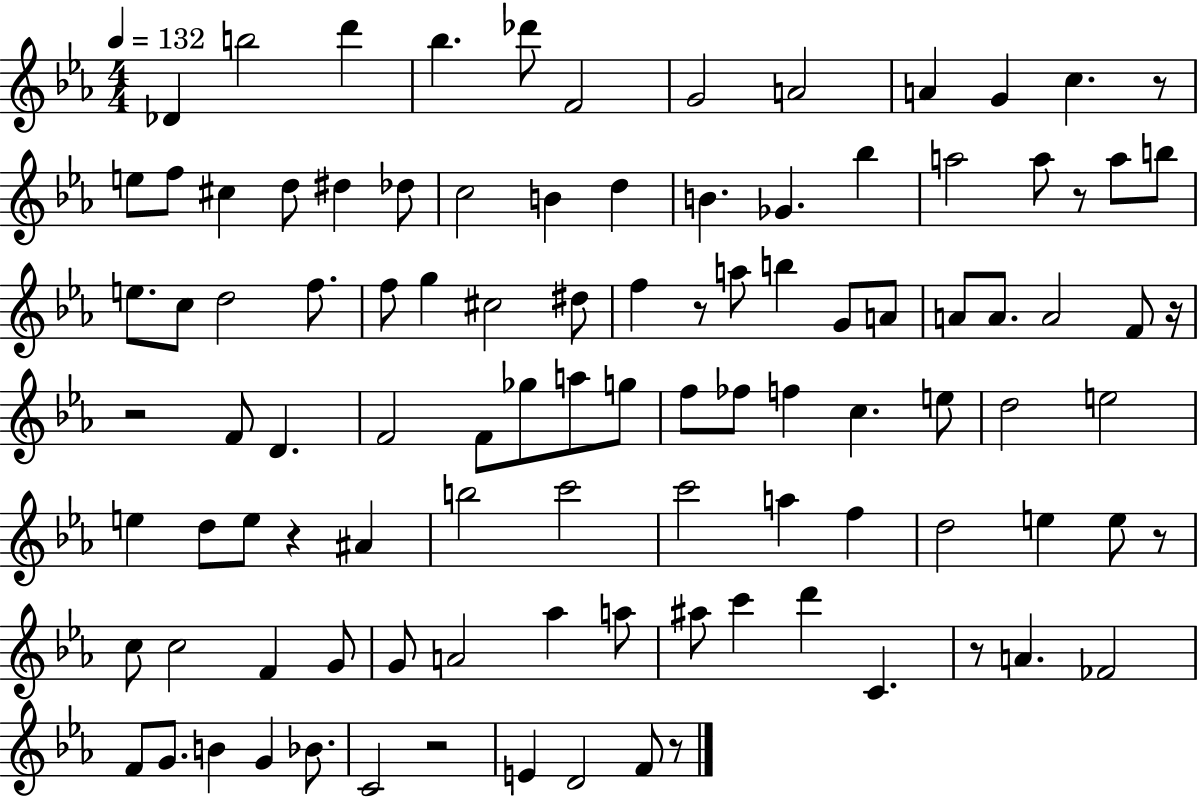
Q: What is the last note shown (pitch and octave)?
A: F4